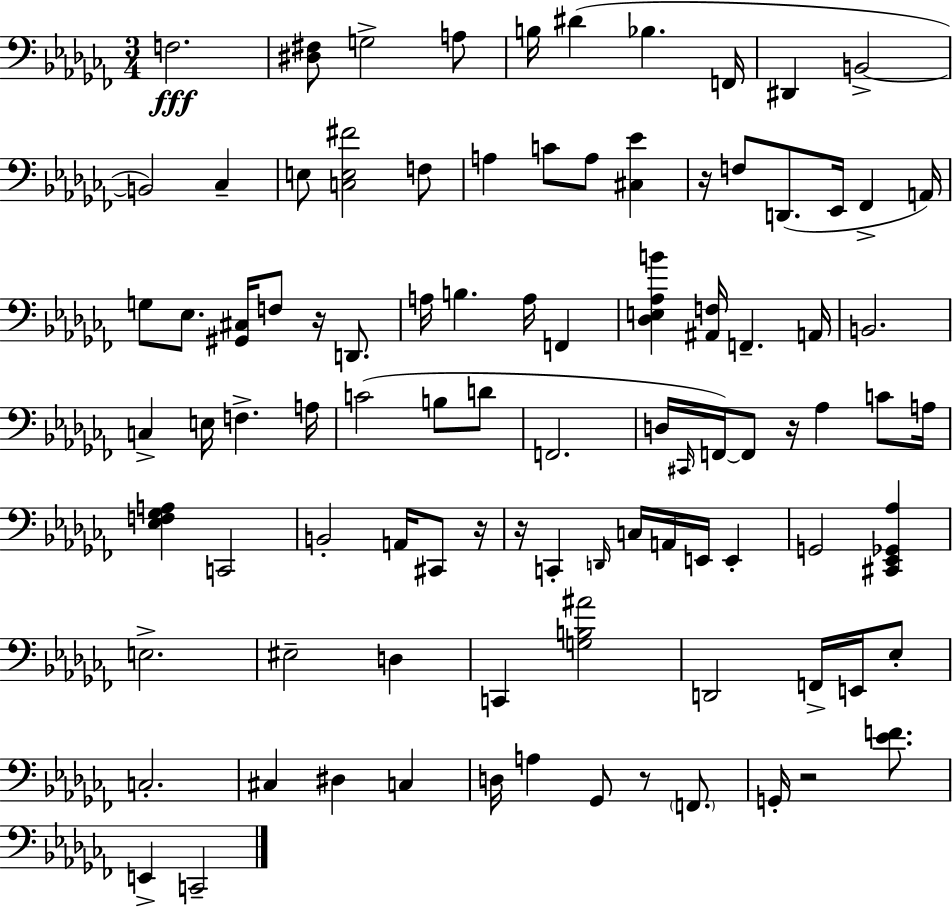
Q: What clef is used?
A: bass